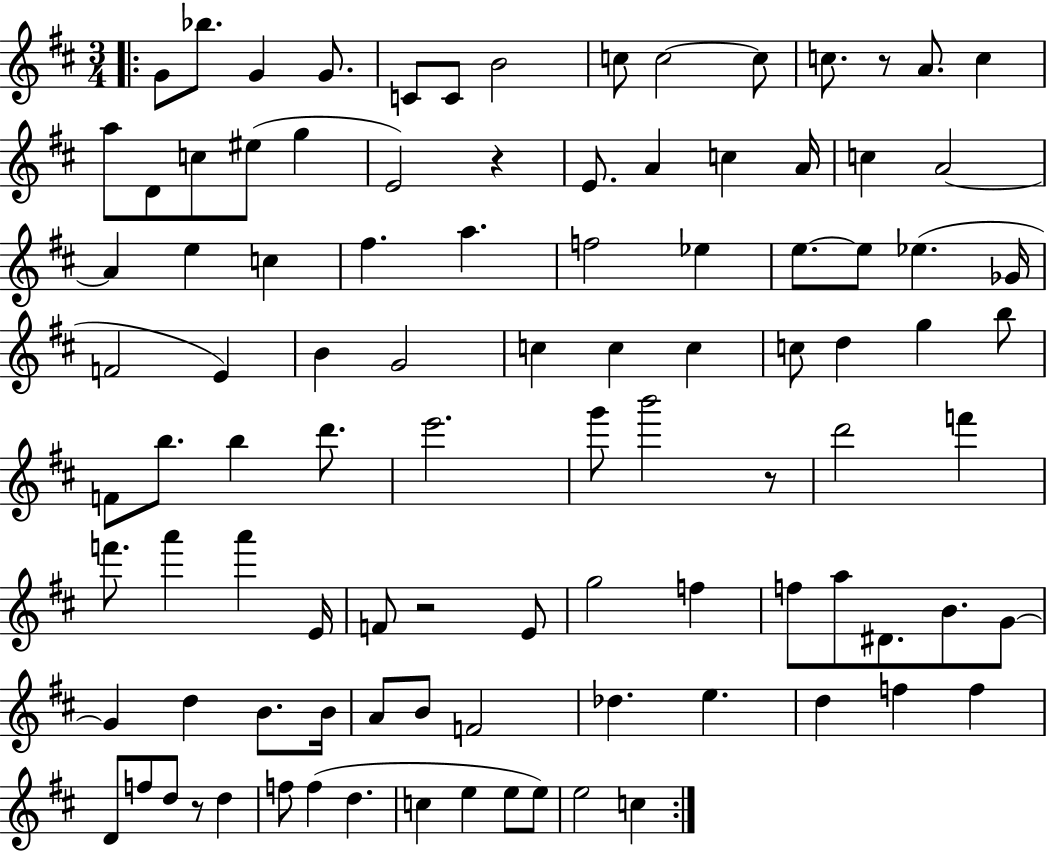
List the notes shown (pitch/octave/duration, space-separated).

G4/e Bb5/e. G4/q G4/e. C4/e C4/e B4/h C5/e C5/h C5/e C5/e. R/e A4/e. C5/q A5/e D4/e C5/e E#5/e G5/q E4/h R/q E4/e. A4/q C5/q A4/s C5/q A4/h A4/q E5/q C5/q F#5/q. A5/q. F5/h Eb5/q E5/e. E5/e Eb5/q. Gb4/s F4/h E4/q B4/q G4/h C5/q C5/q C5/q C5/e D5/q G5/q B5/e F4/e B5/e. B5/q D6/e. E6/h. G6/e B6/h R/e D6/h F6/q F6/e. A6/q A6/q E4/s F4/e R/h E4/e G5/h F5/q F5/e A5/e D#4/e. B4/e. G4/e G4/q D5/q B4/e. B4/s A4/e B4/e F4/h Db5/q. E5/q. D5/q F5/q F5/q D4/e F5/e D5/e R/e D5/q F5/e F5/q D5/q. C5/q E5/q E5/e E5/e E5/h C5/q